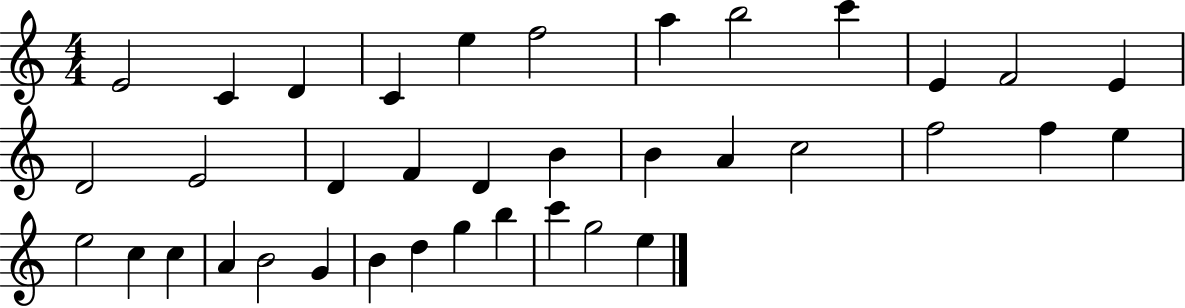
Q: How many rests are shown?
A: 0